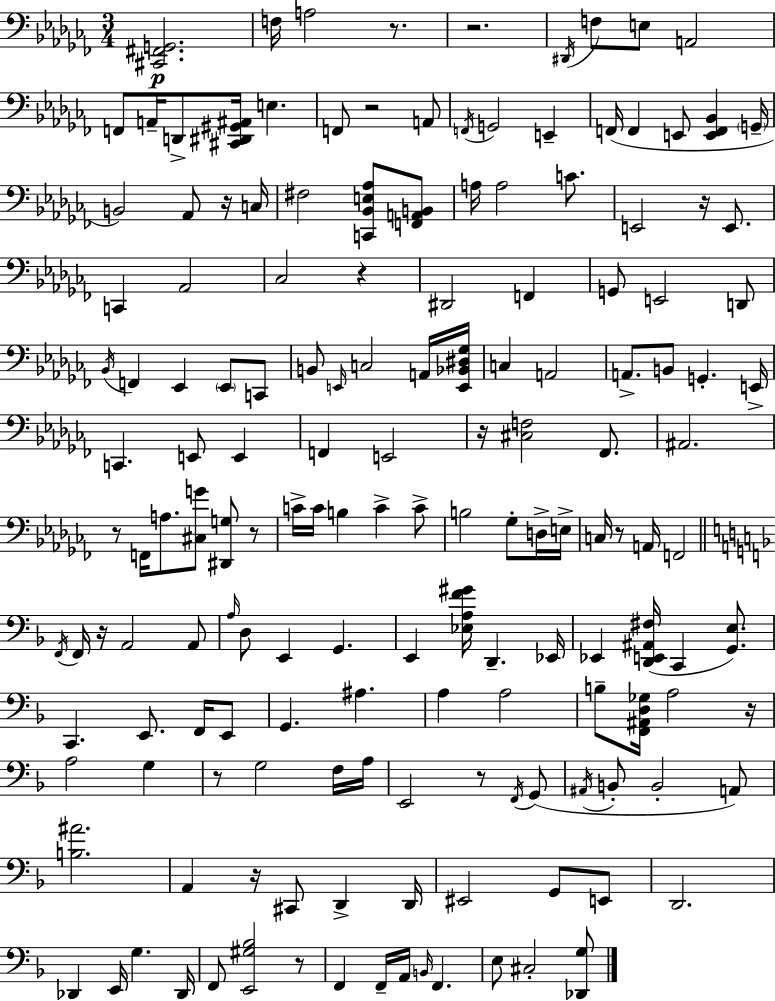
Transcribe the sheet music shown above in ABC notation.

X:1
T:
M:3/4
L:1/8
K:Abm clef=bass
!p![^C,,^F,,=G,,]6 | =F,/2 =A,4 z3/2 | z6 | {/^D,,/2} =F, =E, =A,,4 |
=F,, !tenuto!=A,,/2 !accent!=D,, [^C,,^D,,^G,,^A,,]/2 =E,3 | =F,, z4 =A,, | {/=F,,/2} =G,,4 !tenuto!=E,,2 | (=F,,/2 =F,,2 =E,, [=E,,=F,,B,,]2 !tenuto!=G,,/2 |
=B,,4) A,, z/2 =C,/2 | ^F,4 [=C,,B,,=E,A,] [=F,,=A,,=B,,] | =A,/2 =A,4 =C3/2 | =E,,4 z/2 =E,,3/2 |
=C,,2 A,,4 | C,4 z2 | ^D,,4 =F,,2 | =G,, =E,,4 =D,, |
{/B,,/2} =F,,2 E,,2 E,, =C,, | =B,, {=E,,/2} =C,4 =A,,/2 [=E,,_B,,^D,G,]/2 | =C,2 =A,,4 | !accent!=A,,3/2 =B,, .=G,,3 !accent!=E,,/2 |
=C,,3 =E,, =E,,2 | =F,,2 =E,,4 | z/2 [^C,=F,]4 _F,,3/2 | ^A,,6 |
z =F,,/2 =A,3/2 [^C,=G] [^D,,=G,] z | !accent!=C/2 =C/2 =B,2 !accent!=C2 !accent!=C | =B,4 .G, !accent!=D,/2 !accent!=E,/2 | =C,/2 z =A,,/2 =F,,4 ||
K:Dm clef=bass
{/F,,/2} F,,/2 z/2 A,,4 A,, | {A,/2} D, E,,2 G,,3 | E,,2 [_E,A,F^G]/2 !tenuto!D,,3 _E,,/2 | _E,,2 ([D,,=E,,^A,,^F,]/2 C,,2 [G,,=E,]3/2) |
C,,3 E,,3/2 F,,/2 E,, | G,,3 ^A,3 | A,2 A,4 | !tenuto!=B, [F,,^A,,D,_G,]/2 =A,4 z/2 |
A,4 G,2 | z G,4 F,/2 A,/2 | E,,4 z {/F,,/2} (G,, | {/^A,,/2} .=B,, .=B,,4 =A,,) |
[=B,^A]6 | A,,2 z/2 ^C,, !accent!D,,2 D,,/2 | ^E,,4 G,, =E,, | D,,6 |
_D,,2 E,,/2 G,3 _D,,/2 | F,, [E,,^G,B,]4 z | F,,2 !tenuto!F,,/2 A,,/2 {=B,,/2} F,,3 | E, .^C,4 [_D,,G,] |]